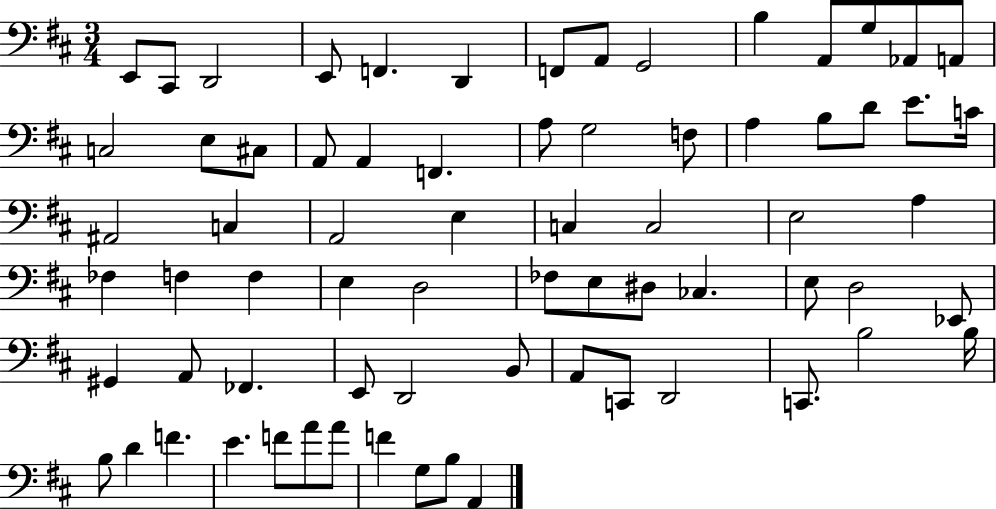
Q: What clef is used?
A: bass